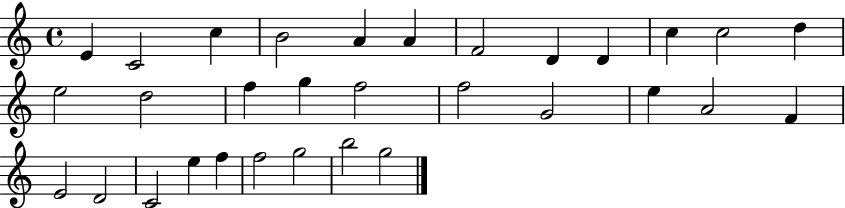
{
  \clef treble
  \time 4/4
  \defaultTimeSignature
  \key c \major
  e'4 c'2 c''4 | b'2 a'4 a'4 | f'2 d'4 d'4 | c''4 c''2 d''4 | \break e''2 d''2 | f''4 g''4 f''2 | f''2 g'2 | e''4 a'2 f'4 | \break e'2 d'2 | c'2 e''4 f''4 | f''2 g''2 | b''2 g''2 | \break \bar "|."
}